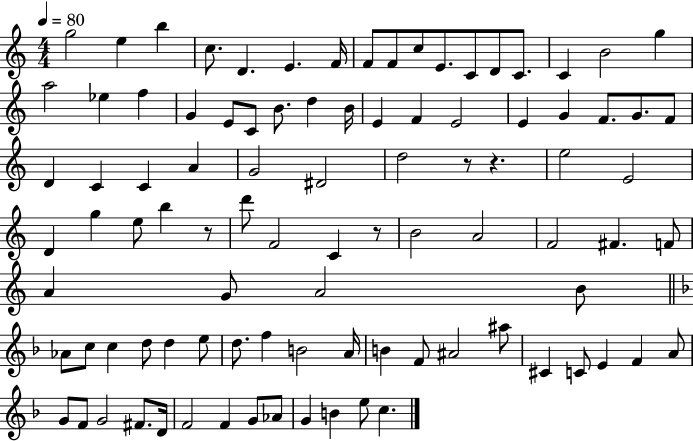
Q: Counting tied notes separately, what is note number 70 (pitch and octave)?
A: B4